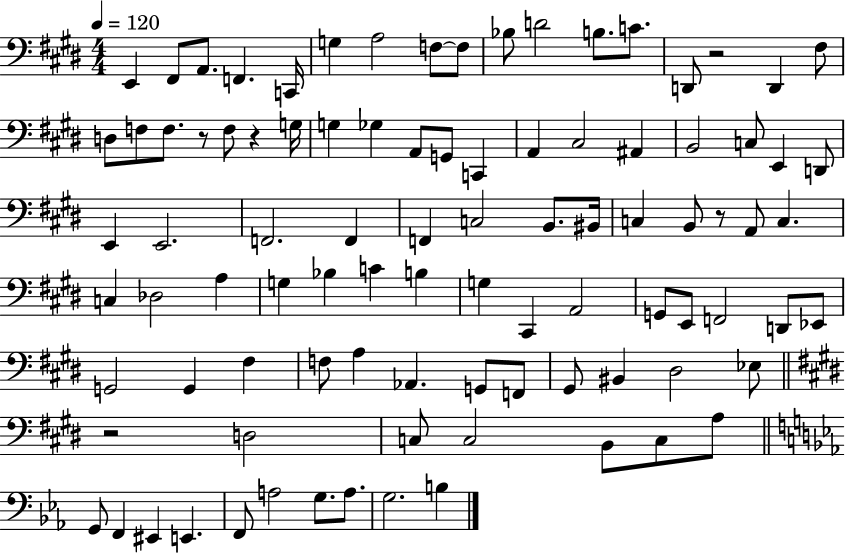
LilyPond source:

{
  \clef bass
  \numericTimeSignature
  \time 4/4
  \key e \major
  \tempo 4 = 120
  e,4 fis,8 a,8. f,4. c,16 | g4 a2 f8~ f8 | bes8 d'2 b8. c'8. | d,8 r2 d,4 fis8 | \break d8 f8 f8. r8 f8 r4 g16 | g4 ges4 a,8 g,8 c,4 | a,4 cis2 ais,4 | b,2 c8 e,4 d,8 | \break e,4 e,2. | f,2. f,4 | f,4 c2 b,8. bis,16 | c4 b,8 r8 a,8 c4. | \break c4 des2 a4 | g4 bes4 c'4 b4 | g4 cis,4 a,2 | g,8 e,8 f,2 d,8 ees,8 | \break g,2 g,4 fis4 | f8 a4 aes,4. g,8 f,8 | gis,8 bis,4 dis2 ees8 | \bar "||" \break \key e \major r2 d2 | c8 c2 b,8 c8 a8 | \bar "||" \break \key ees \major g,8 f,4 eis,4 e,4. | f,8 a2 g8. a8. | g2. b4 | \bar "|."
}